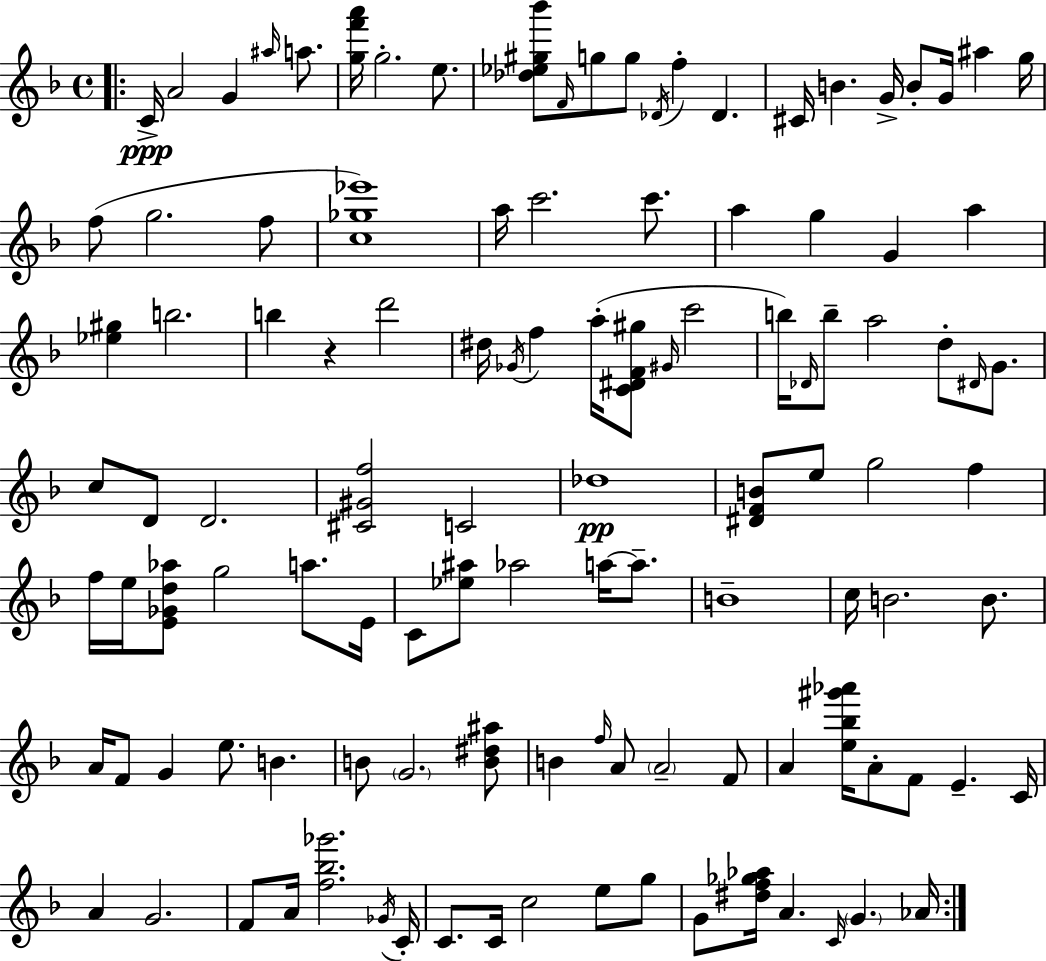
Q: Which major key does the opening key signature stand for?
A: F major